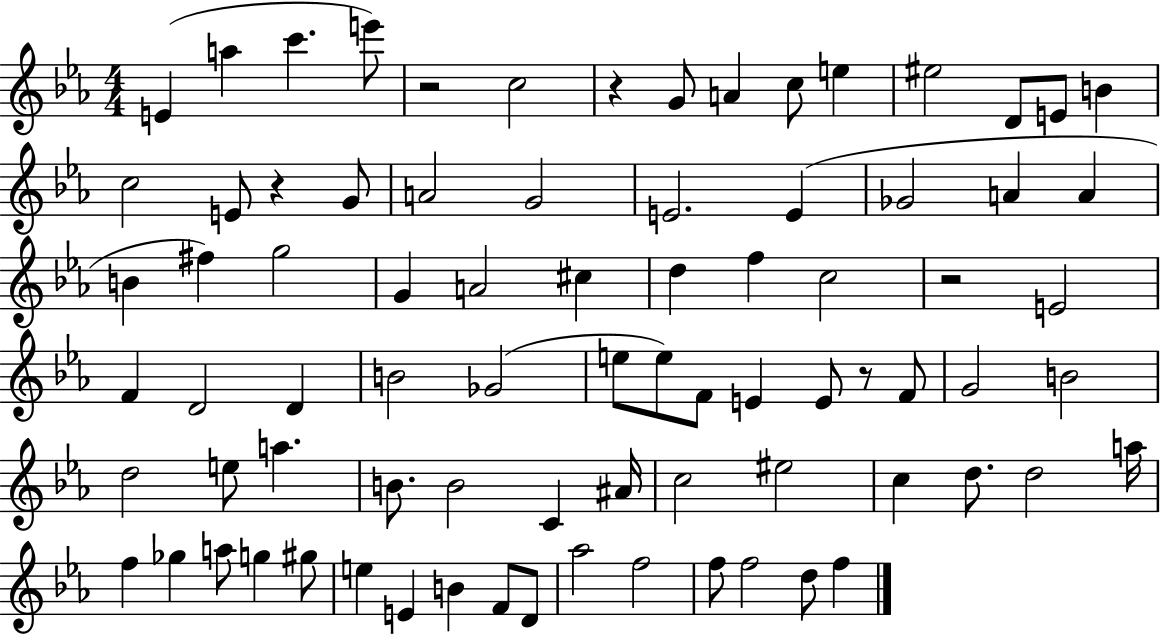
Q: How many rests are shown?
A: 5